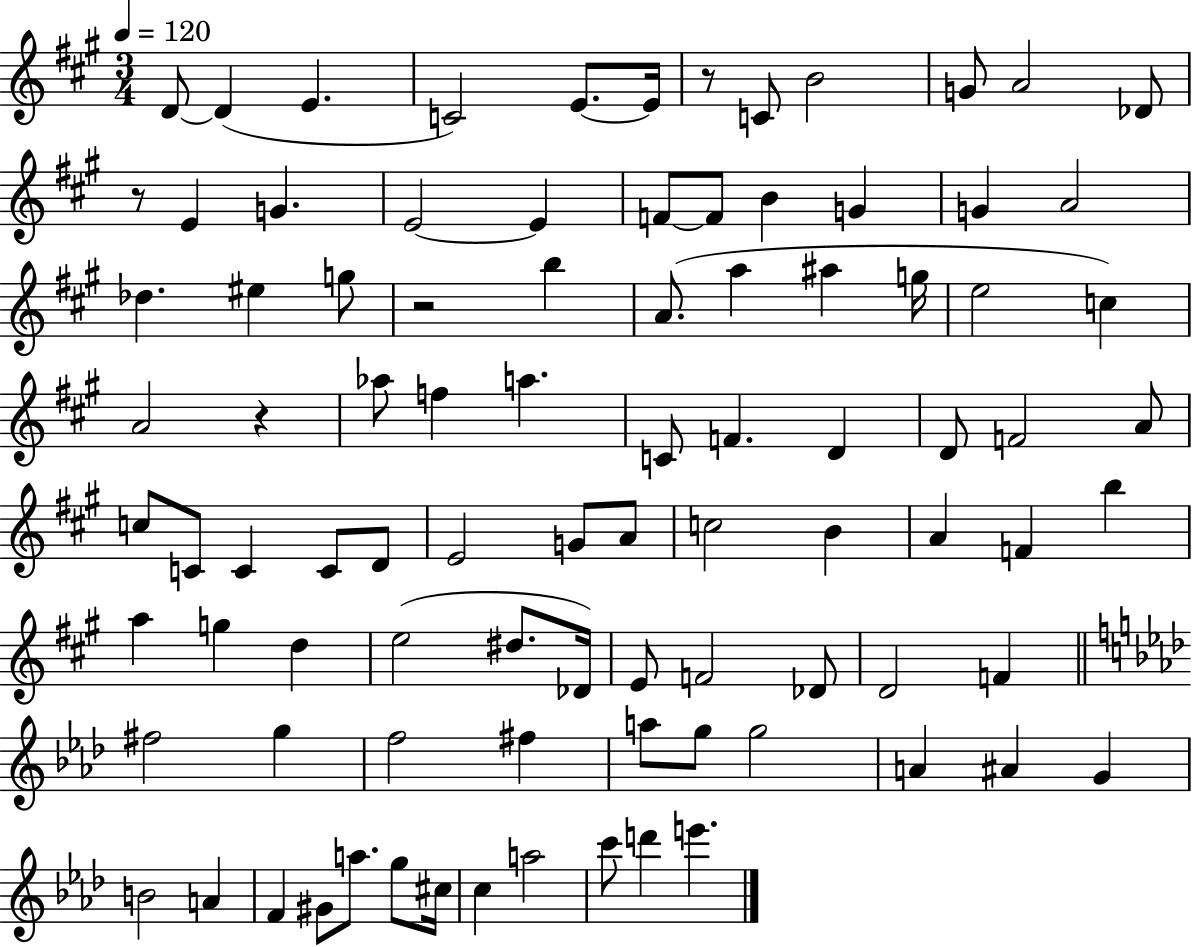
D4/e D4/q E4/q. C4/h E4/e. E4/s R/e C4/e B4/h G4/e A4/h Db4/e R/e E4/q G4/q. E4/h E4/q F4/e F4/e B4/q G4/q G4/q A4/h Db5/q. E#5/q G5/e R/h B5/q A4/e. A5/q A#5/q G5/s E5/h C5/q A4/h R/q Ab5/e F5/q A5/q. C4/e F4/q. D4/q D4/e F4/h A4/e C5/e C4/e C4/q C4/e D4/e E4/h G4/e A4/e C5/h B4/q A4/q F4/q B5/q A5/q G5/q D5/q E5/h D#5/e. Db4/s E4/e F4/h Db4/e D4/h F4/q F#5/h G5/q F5/h F#5/q A5/e G5/e G5/h A4/q A#4/q G4/q B4/h A4/q F4/q G#4/e A5/e. G5/e C#5/s C5/q A5/h C6/e D6/q E6/q.